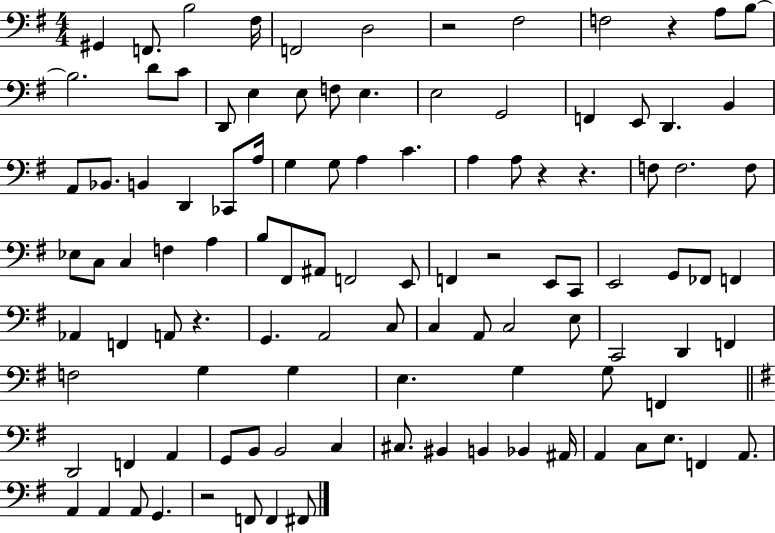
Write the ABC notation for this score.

X:1
T:
M:4/4
L:1/8
K:G clef=bass
^G,,2 =F,,3/2 B,4 ^F,/2 | =F,,4 D,4 | z4 F,4 | =F,4 z2 A, B,- |
B,6 D C | D,, E,2 E, =F, E,3 | E,4 G,,4 | =F,,2 E,, D,,3 B,,2 |
A,, _B,,3/2 =B,,2 D,,2 _C,, A,/2 | G,2 G, A,2 C3 | A,2 A, z2 z3 | =F, =F,6 =F, |
_E, C, C,2 =F,2 A,2 | B, F,, ^A,, =F,,4 E,, | =F,,2 z4 E,, C,, | E,,4 G,, _F,, =F,,2 |
_A,,2 =F,,2 =A,, z3 | G,,3 A,,4 C, | C,2 A,, C,4 E, | C,,4 D,,2 =F,,2 |
=F,4 G,2 G,2 | E,3 G,2 G, =F,,2 ||
K:Em clef=bass
D,,4 =F,,2 A,,2 | G,, B,, B,,4 C,2 | ^C,3/2 ^B,,2 =B,,2 _B,,2 ^A,,/2 | A,,2 C, E,3/2 =F,,2 A,,3/2 |
A,,2 A,,2 A,, G,,3 | z4 =F,, =F,,2 ^F,, |]